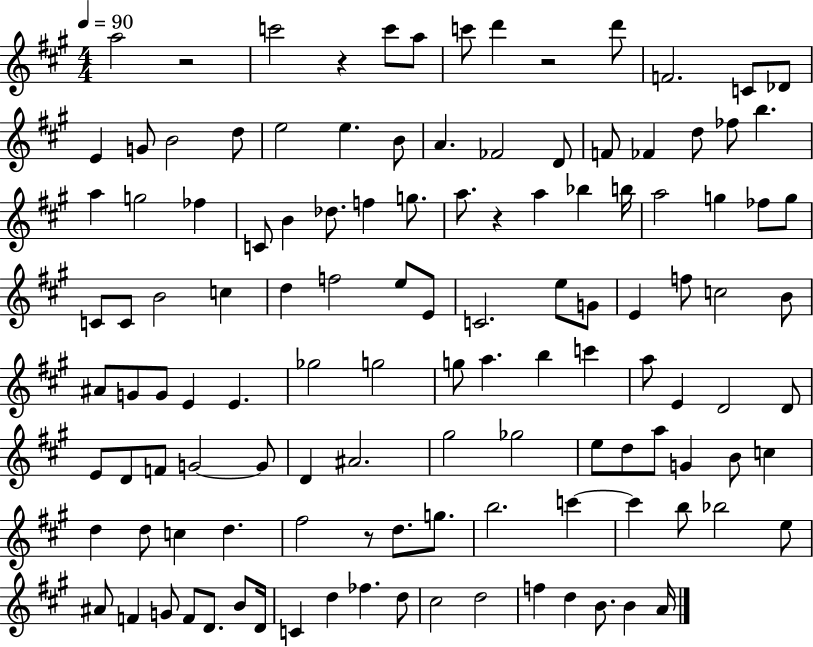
{
  \clef treble
  \numericTimeSignature
  \time 4/4
  \key a \major
  \tempo 4 = 90
  a''2 r2 | c'''2 r4 c'''8 a''8 | c'''8 d'''4 r2 d'''8 | f'2. c'8 des'8 | \break e'4 g'8 b'2 d''8 | e''2 e''4. b'8 | a'4. fes'2 d'8 | f'8 fes'4 d''8 fes''8 b''4. | \break a''4 g''2 fes''4 | c'8 b'4 des''8. f''4 g''8. | a''8. r4 a''4 bes''4 b''16 | a''2 g''4 fes''8 g''8 | \break c'8 c'8 b'2 c''4 | d''4 f''2 e''8 e'8 | c'2. e''8 g'8 | e'4 f''8 c''2 b'8 | \break ais'8 g'8 g'8 e'4 e'4. | ges''2 g''2 | g''8 a''4. b''4 c'''4 | a''8 e'4 d'2 d'8 | \break e'8 d'8 f'8 g'2~ g'8 | d'4 ais'2. | gis''2 ges''2 | e''8 d''8 a''8 g'4 b'8 c''4 | \break d''4 d''8 c''4 d''4. | fis''2 r8 d''8. g''8. | b''2. c'''4~ | c'''4 b''8 bes''2 e''8 | \break ais'8 f'4 g'8 f'8 d'8. b'8 d'16 | c'4 d''4 fes''4. d''8 | cis''2 d''2 | f''4 d''4 b'8. b'4 a'16 | \break \bar "|."
}